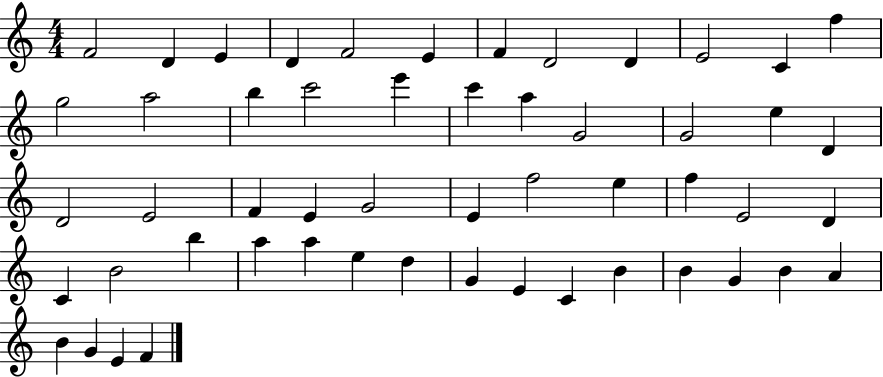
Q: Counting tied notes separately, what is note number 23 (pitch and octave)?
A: D4